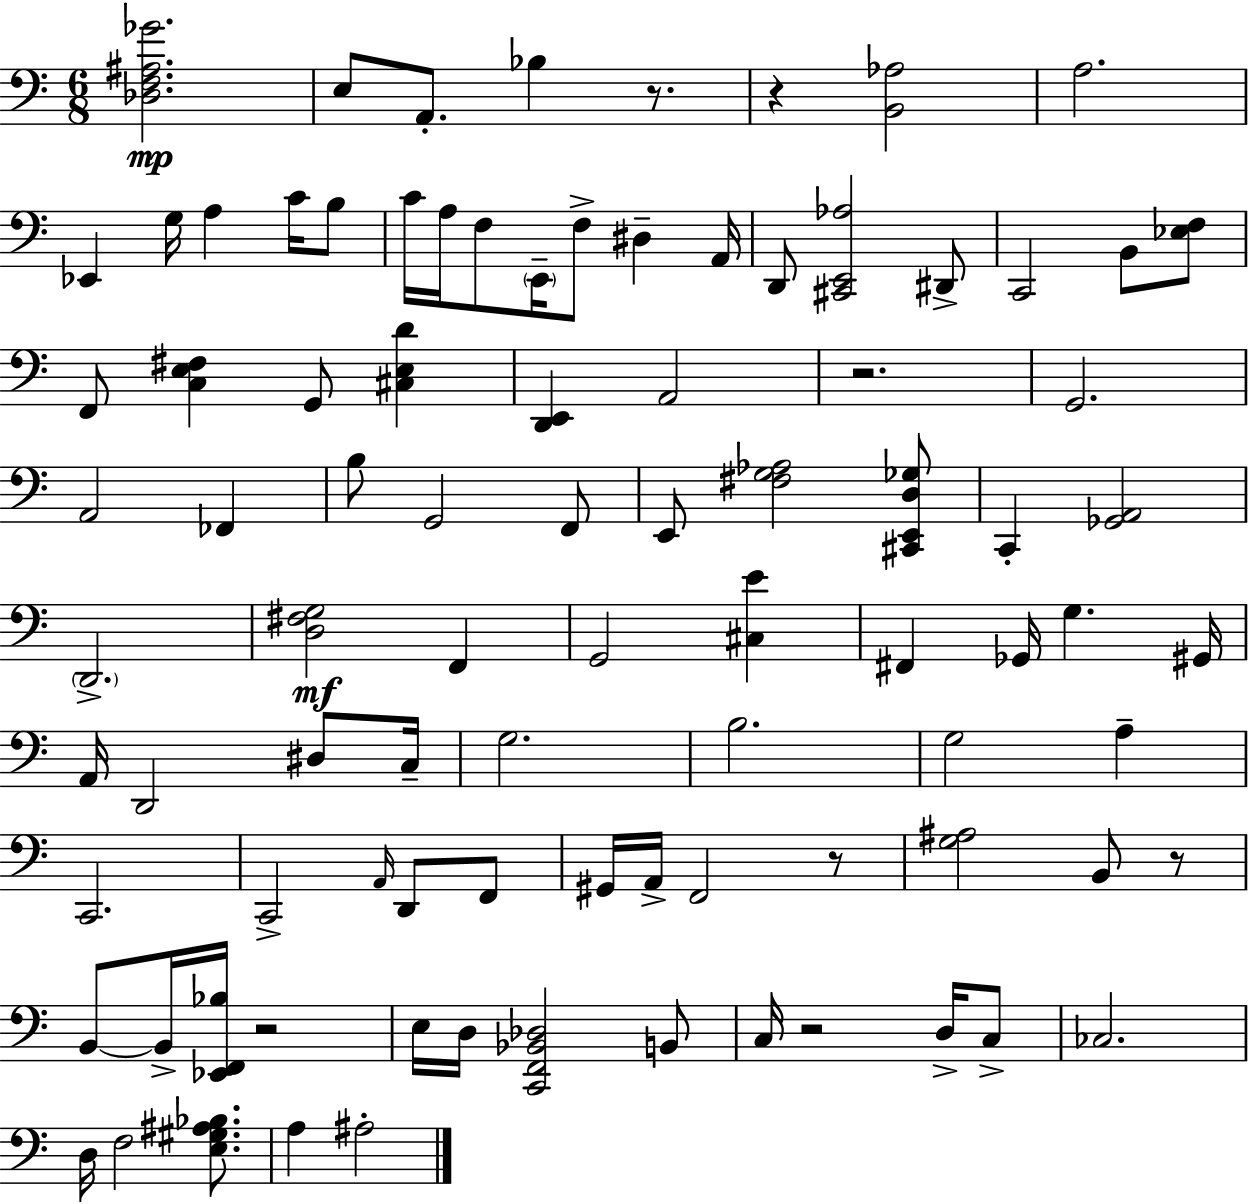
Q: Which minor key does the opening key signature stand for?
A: A minor